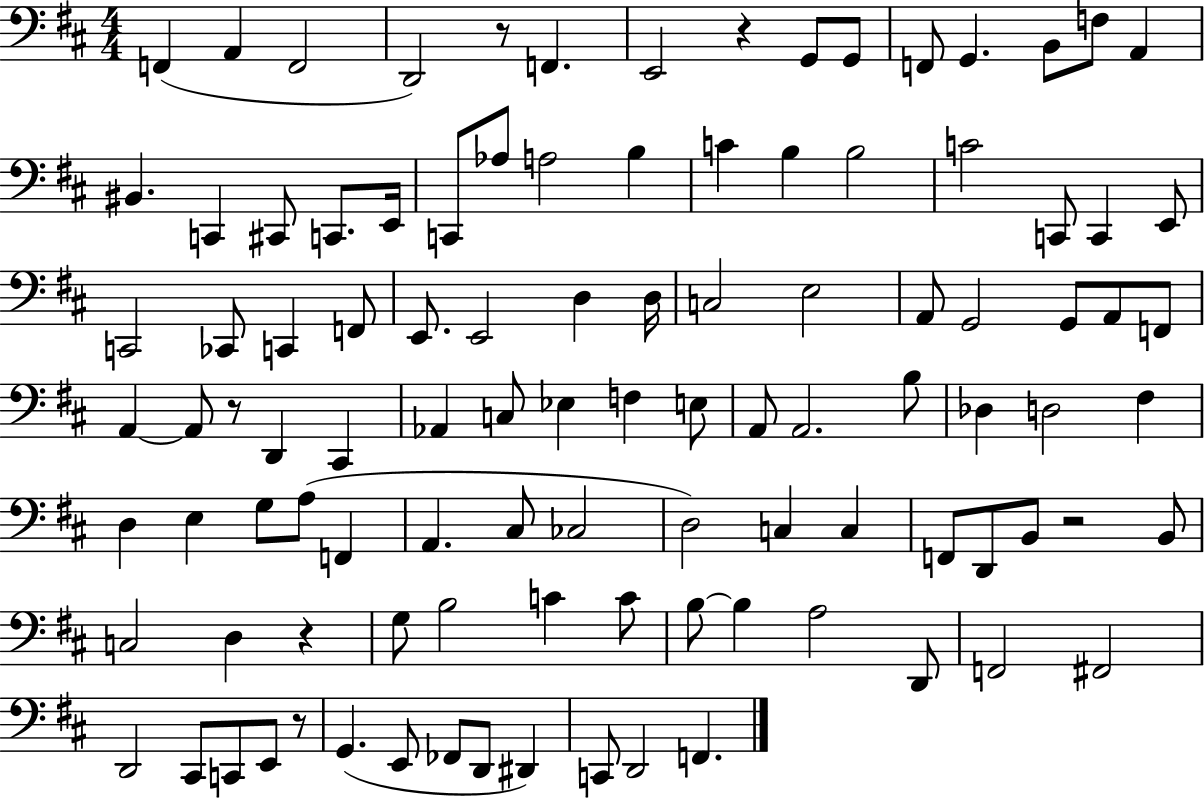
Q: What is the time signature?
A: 4/4